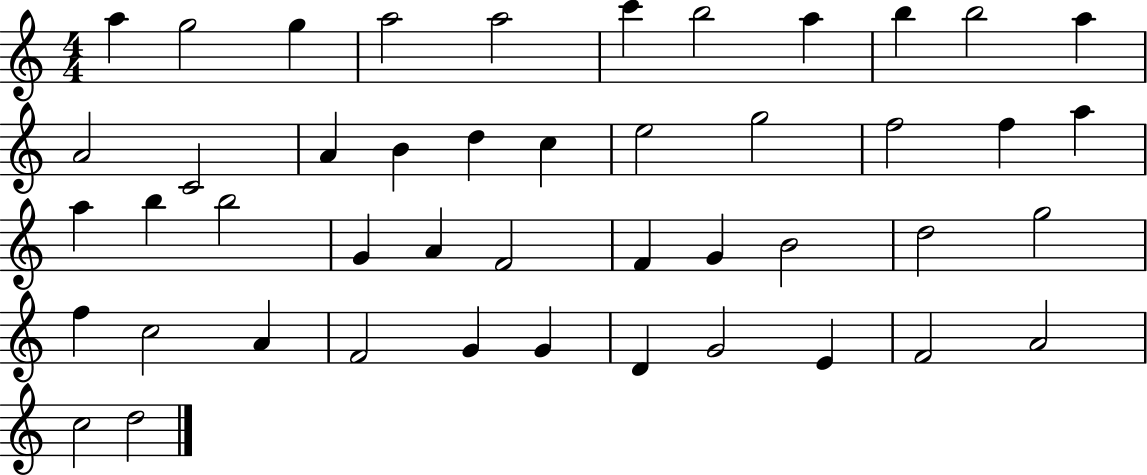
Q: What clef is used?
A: treble